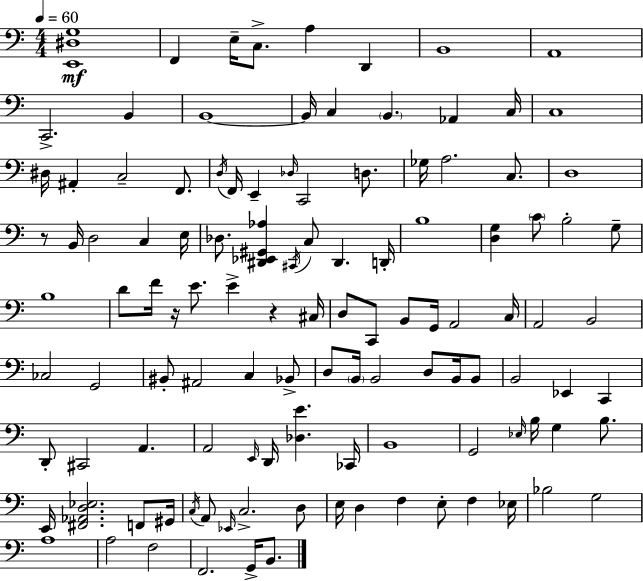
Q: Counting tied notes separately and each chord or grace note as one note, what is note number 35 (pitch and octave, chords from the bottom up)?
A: E3